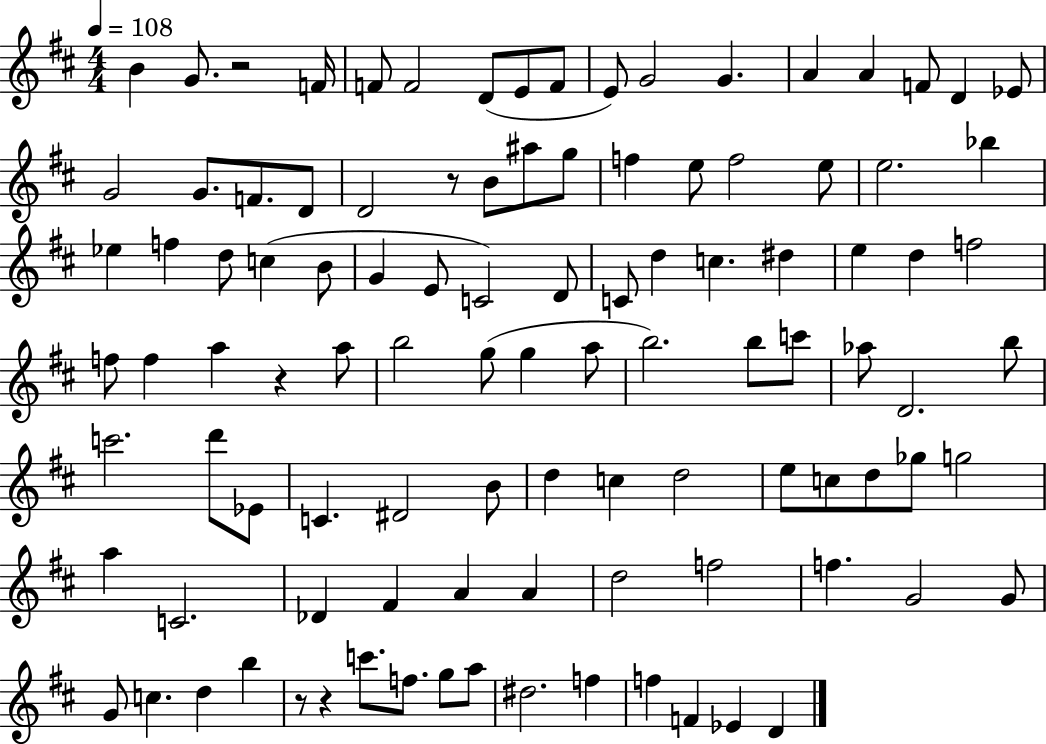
{
  \clef treble
  \numericTimeSignature
  \time 4/4
  \key d \major
  \tempo 4 = 108
  b'4 g'8. r2 f'16 | f'8 f'2 d'8( e'8 f'8 | e'8) g'2 g'4. | a'4 a'4 f'8 d'4 ees'8 | \break g'2 g'8. f'8. d'8 | d'2 r8 b'8 ais''8 g''8 | f''4 e''8 f''2 e''8 | e''2. bes''4 | \break ees''4 f''4 d''8 c''4( b'8 | g'4 e'8 c'2) d'8 | c'8 d''4 c''4. dis''4 | e''4 d''4 f''2 | \break f''8 f''4 a''4 r4 a''8 | b''2 g''8( g''4 a''8 | b''2.) b''8 c'''8 | aes''8 d'2. b''8 | \break c'''2. d'''8 ees'8 | c'4. dis'2 b'8 | d''4 c''4 d''2 | e''8 c''8 d''8 ges''8 g''2 | \break a''4 c'2. | des'4 fis'4 a'4 a'4 | d''2 f''2 | f''4. g'2 g'8 | \break g'8 c''4. d''4 b''4 | r8 r4 c'''8. f''8. g''8 a''8 | dis''2. f''4 | f''4 f'4 ees'4 d'4 | \break \bar "|."
}